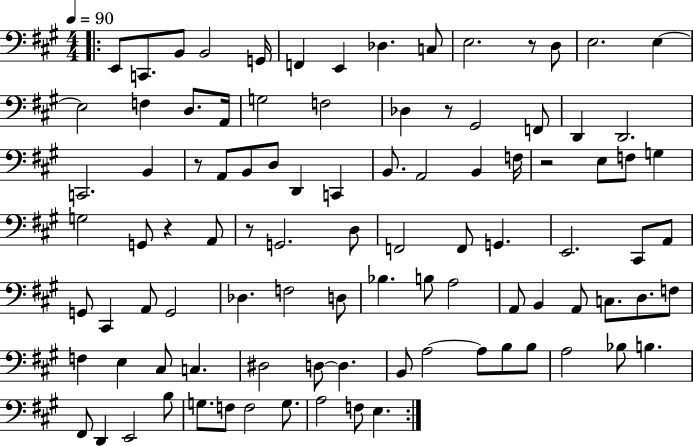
X:1
T:
M:4/4
L:1/8
Q:1/4=90
K:A clef=bass
|: E,, =C,,3/2 B,, B,,4 =G,,/2 | =F,,2 E,,2 _D,3 =C, | E,6 z D, | E,6 E,2- |
E,4 =F,2 D,3/2 A,,/2 | =G,4 =F,4 | _D,2 z G,,4 =F,, | D,,2 D,,6 |
=C,,6 B,,2 | z A,, B,, D, D,,2 =C,,2 | B,,3/2 A,,4 B,,2 =F,/2 | z4 E, =F, =G,2 |
=G,4 =G,, z2 A,, | z =G,,6 D, | =F,,4 =F,, =G,,3 | E,,6 C,, A,, |
=G,, C,,2 A,, =G,,4 | _D,3 =F,4 =D, | _B,3 =B, A,4 | A,, B,,2 A,, =C,3/2 D,3/2 =F, |
=F,2 E,2 C, =C,3 | ^D,4 =D,- =D,3 | B,, A,4- A, B, B, | A,4 _B, =B,3 |
F,, D,,2 E,,4 B, | =G,3/2 =F, =F,4 =G,3/2 | A,4 =F, E,3 :|